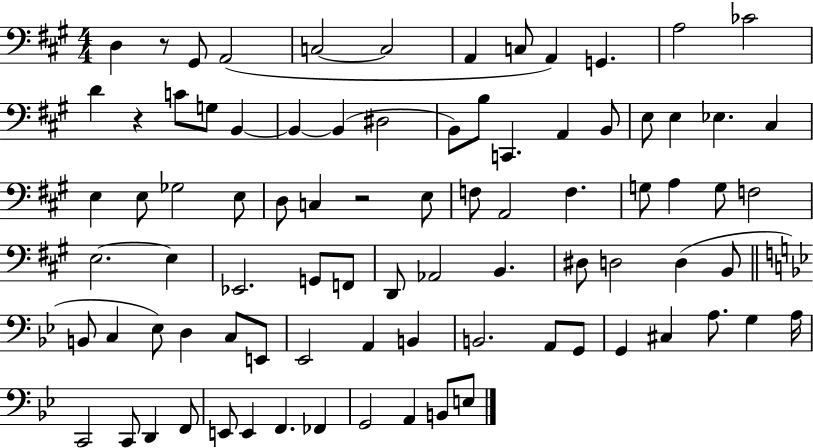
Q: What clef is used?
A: bass